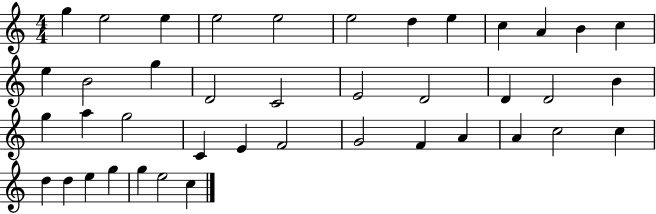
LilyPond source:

{
  \clef treble
  \numericTimeSignature
  \time 4/4
  \key c \major
  g''4 e''2 e''4 | e''2 e''2 | e''2 d''4 e''4 | c''4 a'4 b'4 c''4 | \break e''4 b'2 g''4 | d'2 c'2 | e'2 d'2 | d'4 d'2 b'4 | \break g''4 a''4 g''2 | c'4 e'4 f'2 | g'2 f'4 a'4 | a'4 c''2 c''4 | \break d''4 d''4 e''4 g''4 | g''4 e''2 c''4 | \bar "|."
}